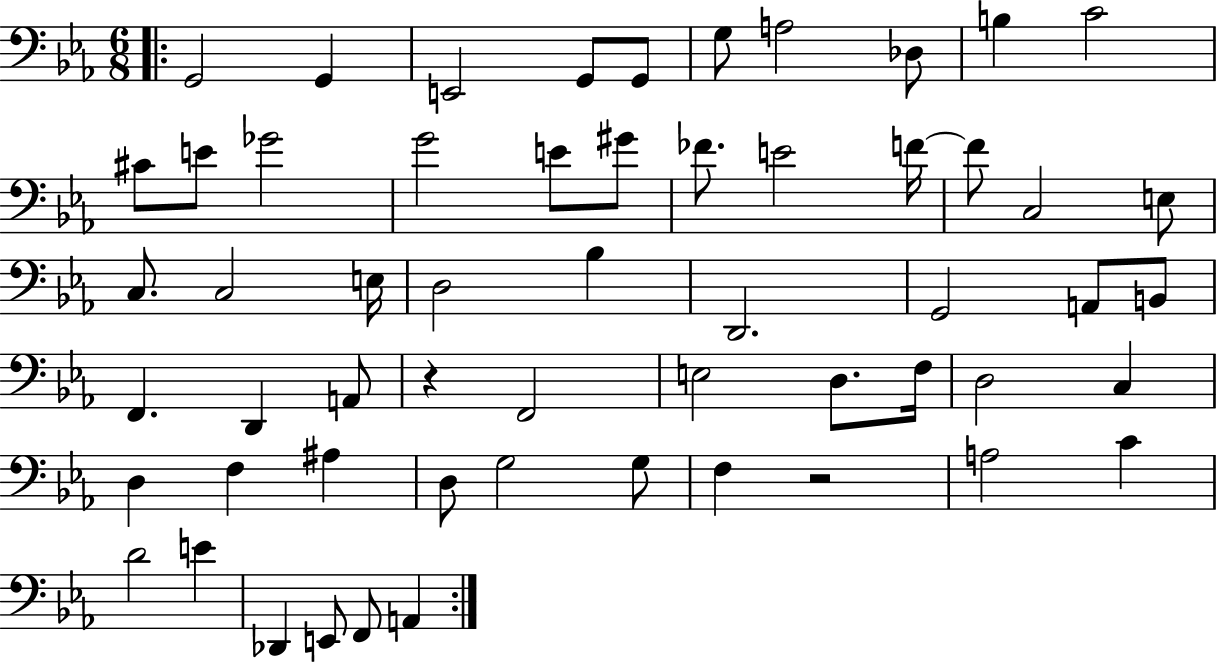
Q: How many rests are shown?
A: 2